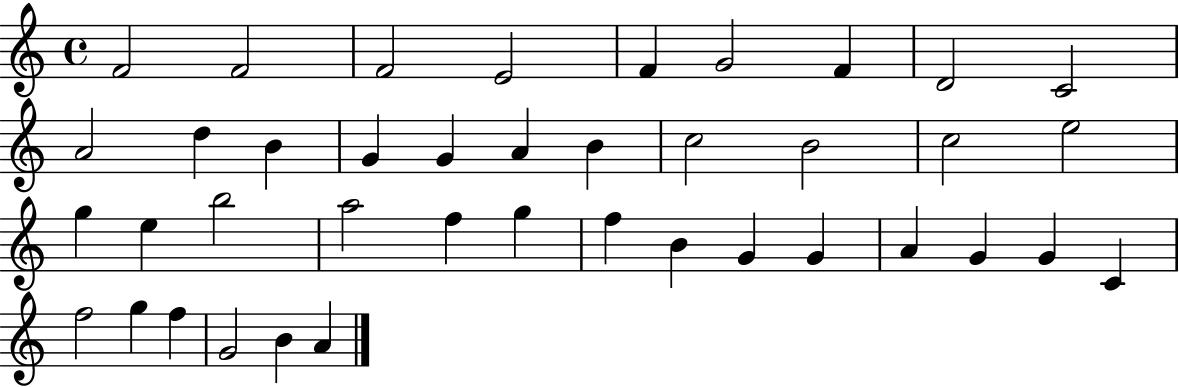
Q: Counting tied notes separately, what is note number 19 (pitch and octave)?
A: C5